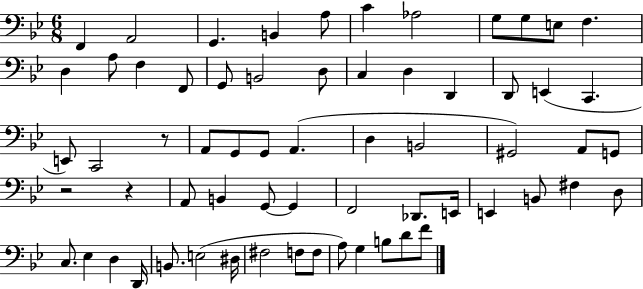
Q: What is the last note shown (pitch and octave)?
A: F4